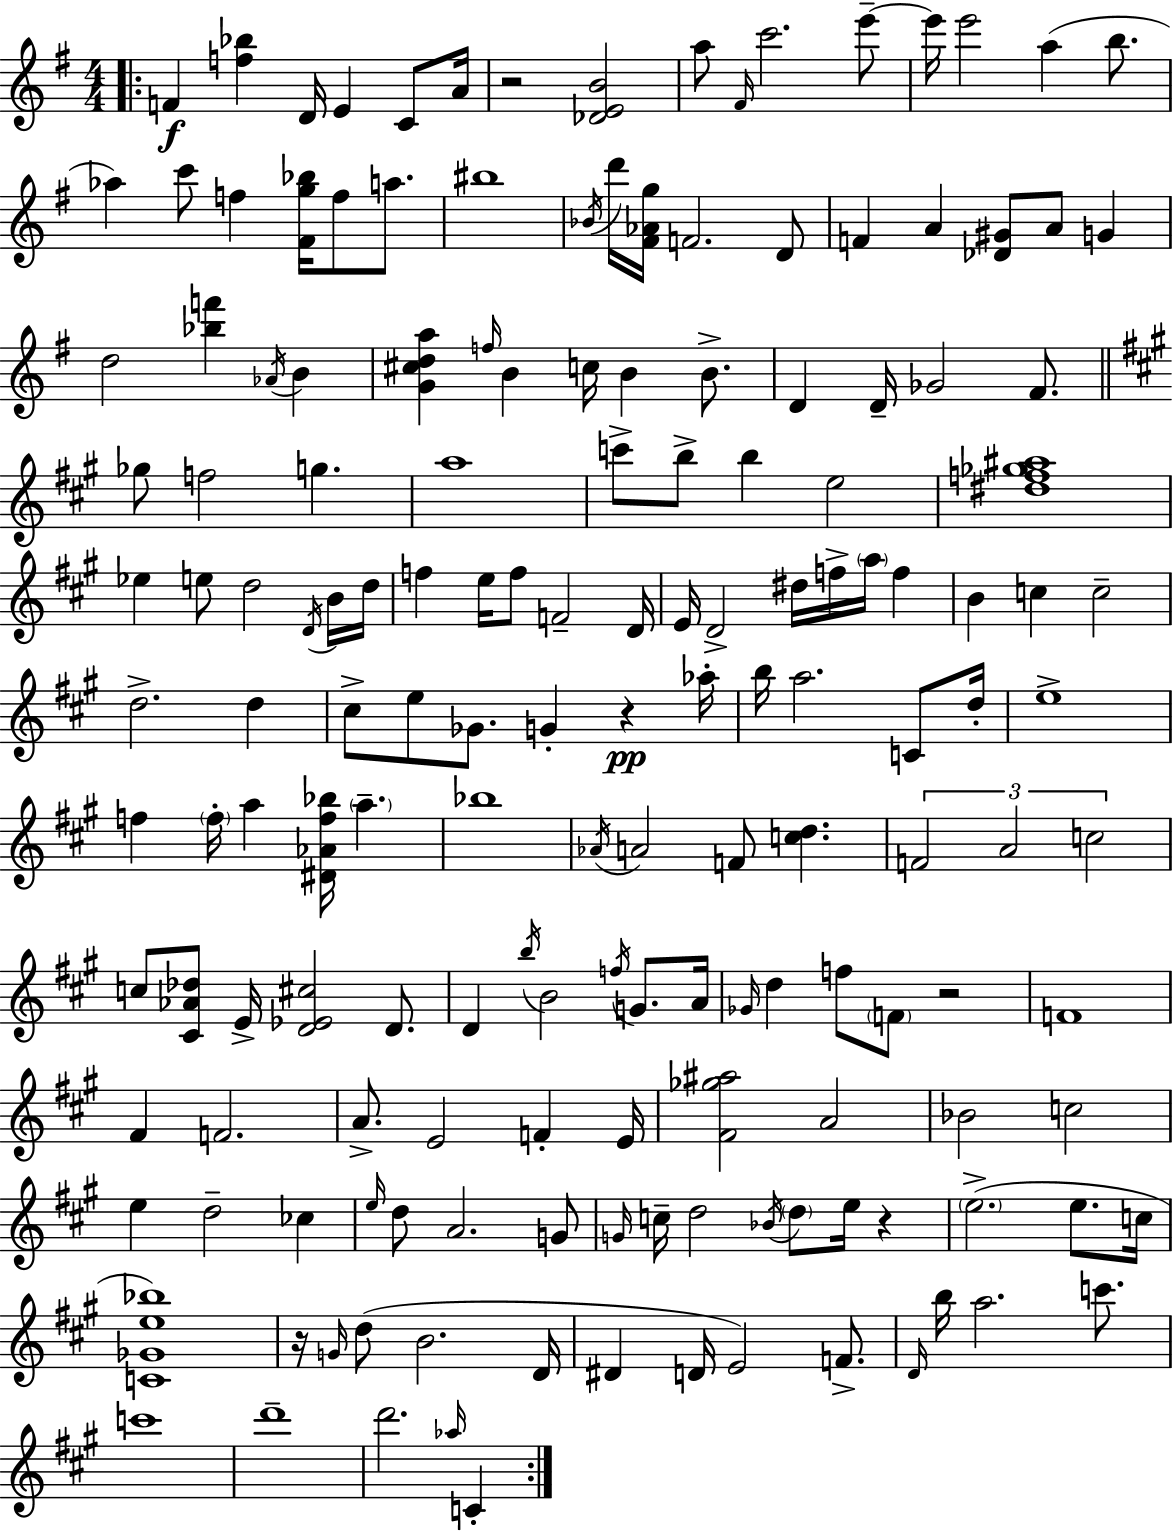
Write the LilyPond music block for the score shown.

{
  \clef treble
  \numericTimeSignature
  \time 4/4
  \key e \minor
  \repeat volta 2 { \bar ".|:" f'4\f <f'' bes''>4 d'16 e'4 c'8 a'16 | r2 <des' e' b'>2 | a''8 \grace { fis'16 } c'''2. e'''8--~ | e'''16 e'''2 a''4( b''8. | \break aes''4) c'''8 f''4 <fis' g'' bes''>16 f''8 a''8. | bis''1 | \acciaccatura { bes'16 } d'''16 <fis' aes' g''>16 f'2. d'8 | f'4 a'4 <des' gis'>8 a'8 g'4 | \break d''2 <bes'' f'''>4 \acciaccatura { aes'16 } b'4 | <g' cis'' d'' a''>4 \grace { f''16 } b'4 c''16 b'4 b'8.-> | d'4 d'16-- ges'2 fis'8. | \bar "||" \break \key a \major ges''8 f''2 g''4. | a''1 | c'''8-> b''8-> b''4 e''2 | <dis'' f'' ges'' ais''>1 | \break ees''4 e''8 d''2 \acciaccatura { d'16 } b'16 d''16 | f''4 e''16 f''8 f'2-- d'16 | e'16 d'2-> dis''16 f''16-> \parenthesize a''16 f''4 | b'4 c''4 c''2-- | \break d''2.-> d''4 | cis''8-> e''8 ges'8. g'4-. r4\pp aes''16-. | b''16 a''2. c'8 d''16-. | e''1-> | \break f''4 \parenthesize f''16-. a''4 <dis' aes' f'' bes''>16 \parenthesize a''4.-- | bes''1 | \acciaccatura { aes'16 } a'2 f'8 <c'' d''>4. | \tuplet 3/2 { f'2 a'2 c''2 } | \break c''8 <cis' aes' des''>8 e'16-> <d' ees' cis''>2 d'8. | d'4 \acciaccatura { b''16 } b'2 \acciaccatura { f''16 } g'8. a'16 | \grace { ges'16 } d''4 f''8 \parenthesize f'8 r2 | f'1 | \break fis'4 f'2. | a'8.-> e'2 f'4-. e'16 | <fis' ges'' ais''>2 a'2 | bes'2 c''2 | \break e''4 d''2-- ces''4 | \grace { e''16 } d''8 a'2. g'8 | \grace { g'16 } c''16-- d''2 \acciaccatura { bes'16 } \parenthesize d''8 e''16 r4 | \parenthesize e''2.->( e''8. c''16 | \break <c' ges' e'' bes''>1) | r16 \grace { g'16 } d''8( b'2. d'16 | dis'4 d'16 e'2) f'8.-> | \grace { d'16 } b''16 a''2. c'''8. | \break c'''1 | d'''1-- | d'''2. \grace { aes''16 } c'4-. | }
}